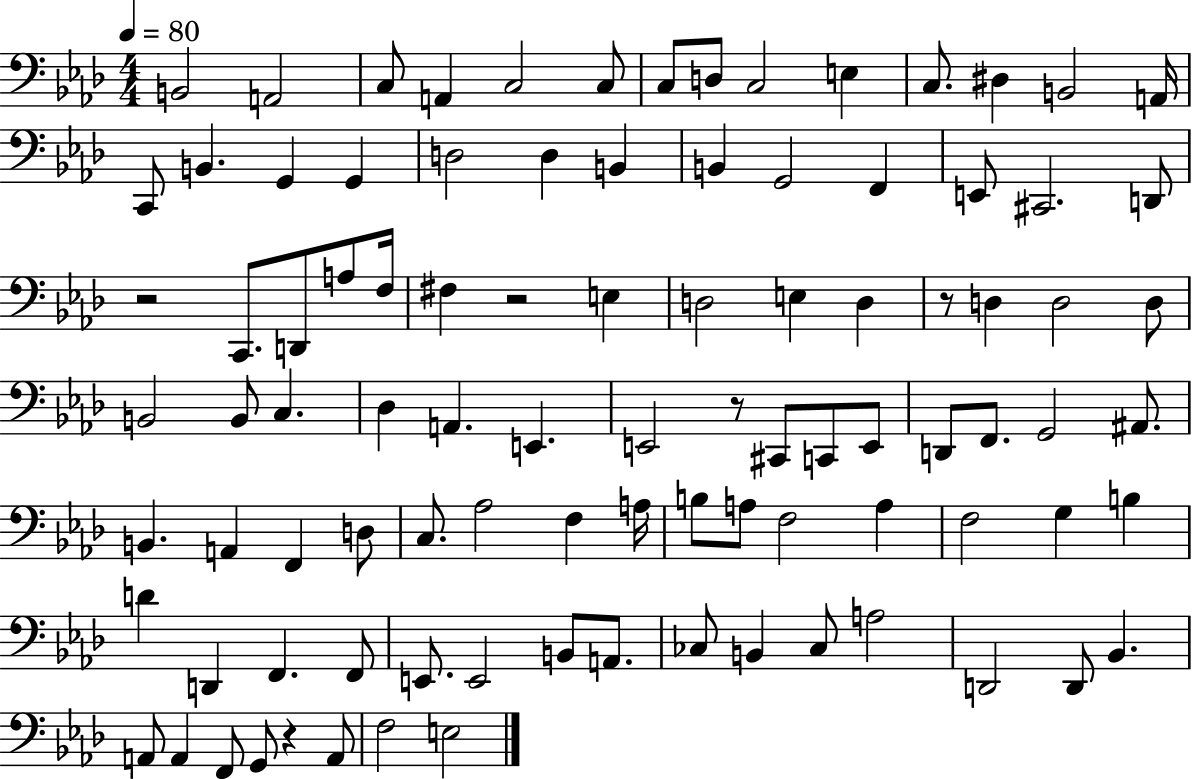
{
  \clef bass
  \numericTimeSignature
  \time 4/4
  \key aes \major
  \tempo 4 = 80
  b,2 a,2 | c8 a,4 c2 c8 | c8 d8 c2 e4 | c8. dis4 b,2 a,16 | \break c,8 b,4. g,4 g,4 | d2 d4 b,4 | b,4 g,2 f,4 | e,8 cis,2. d,8 | \break r2 c,8. d,8 a8 f16 | fis4 r2 e4 | d2 e4 d4 | r8 d4 d2 d8 | \break b,2 b,8 c4. | des4 a,4. e,4. | e,2 r8 cis,8 c,8 e,8 | d,8 f,8. g,2 ais,8. | \break b,4. a,4 f,4 d8 | c8. aes2 f4 a16 | b8 a8 f2 a4 | f2 g4 b4 | \break d'4 d,4 f,4. f,8 | e,8. e,2 b,8 a,8. | ces8 b,4 ces8 a2 | d,2 d,8 bes,4. | \break a,8 a,4 f,8 g,8 r4 a,8 | f2 e2 | \bar "|."
}